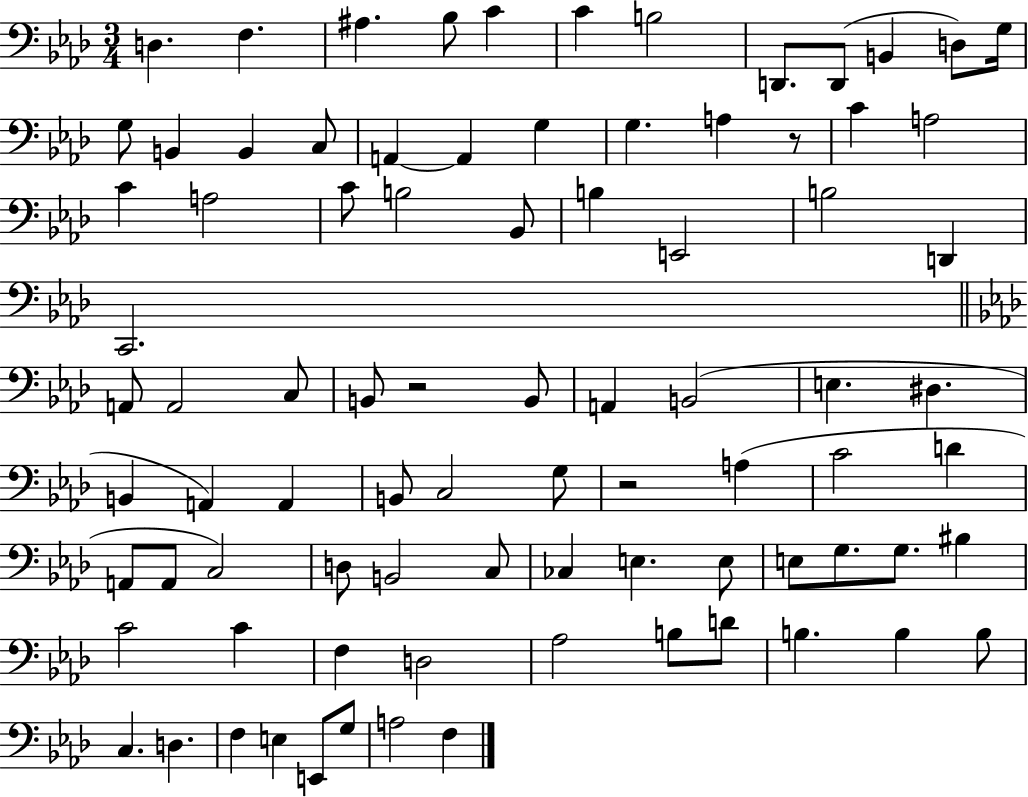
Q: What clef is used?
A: bass